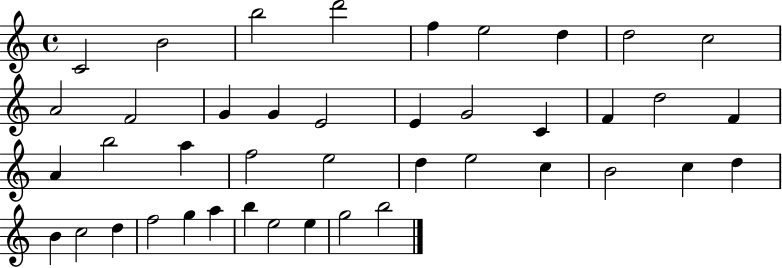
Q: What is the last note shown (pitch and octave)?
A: B5